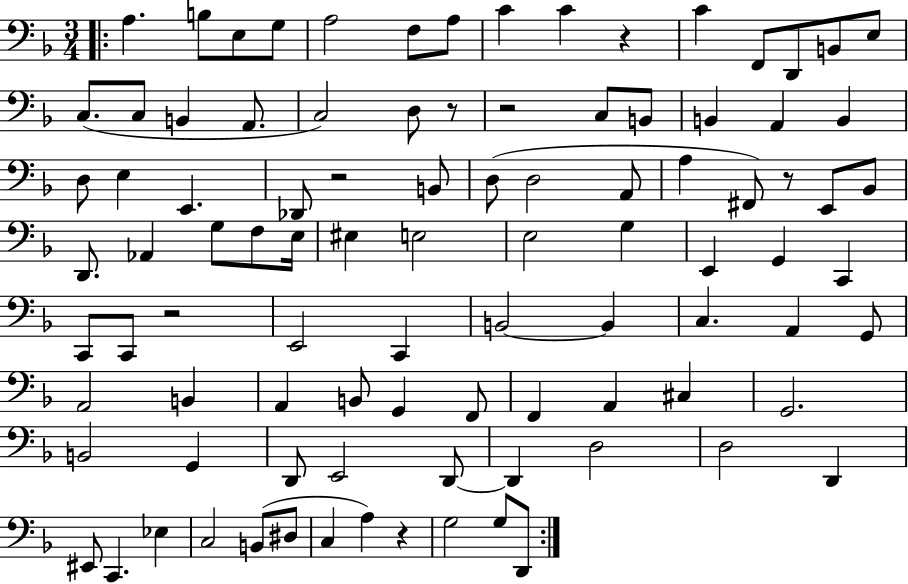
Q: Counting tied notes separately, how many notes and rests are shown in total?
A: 95